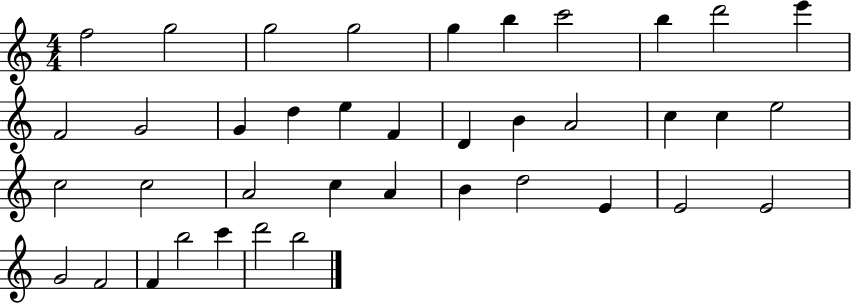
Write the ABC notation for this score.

X:1
T:
M:4/4
L:1/8
K:C
f4 g4 | g4 g4 | g2 b2 c'4 | b2 d'4 e'2 |
F4 G4 | G2 d2 e2 F2 | D2 B2 A4 | c2 c2 e4 |
c4 c4 | A4 c2 A2 | B2 d4 E2 | E4 E4 |
G4 F4 | F2 b4 c'2 | d'4 b4 |]